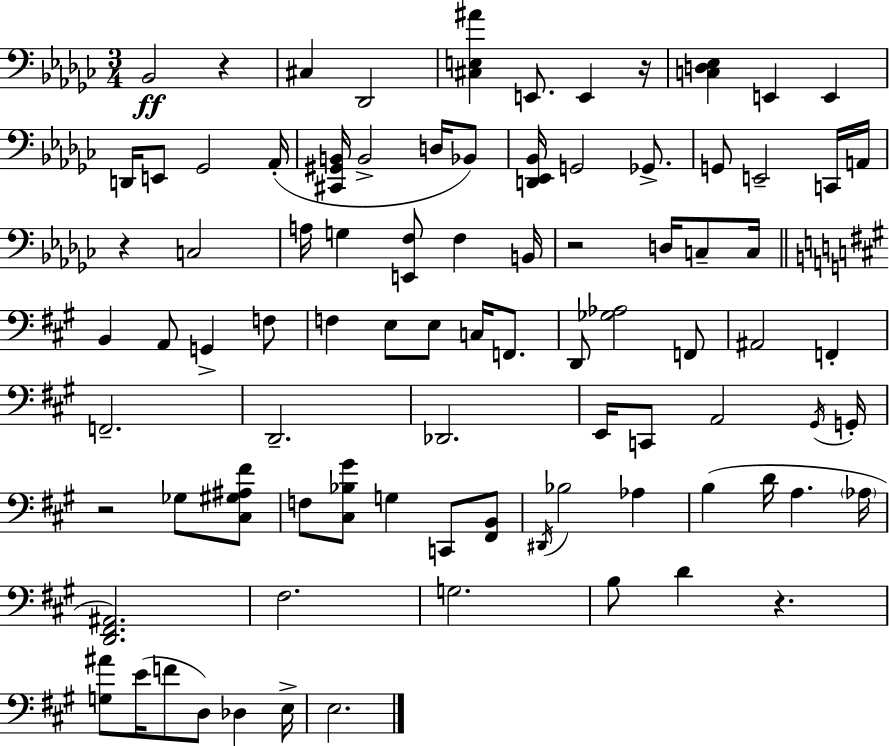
Bb2/h R/q C#3/q Db2/h [C#3,E3,A#4]/q E2/e. E2/q R/s [C3,D3,Eb3]/q E2/q E2/q D2/s E2/e Gb2/h Ab2/s [C#2,G#2,B2]/s B2/h D3/s Bb2/e [D2,Eb2,Bb2]/s G2/h Gb2/e. G2/e E2/h C2/s A2/s R/q C3/h A3/s G3/q [E2,F3]/e F3/q B2/s R/h D3/s C3/e C3/s B2/q A2/e G2/q F3/e F3/q E3/e E3/e C3/s F2/e. D2/e [Gb3,Ab3]/h F2/e A#2/h F2/q F2/h. D2/h. Db2/h. E2/s C2/e A2/h {G#2/s} G2/s R/h Gb3/e [C#3,G#3,A#3,F#4]/e F3/e [C#3,Bb3,G#4]/e G3/q C2/e [F#2,B2]/e {D#2/s} Bb3/h Ab3/q B3/q D4/s A3/q. Ab3/s [D2,F#2,A#2]/h. F#3/h. G3/h. B3/e D4/q R/q. [G3,A#4]/e E4/s F4/e D3/e Db3/q E3/s E3/h.